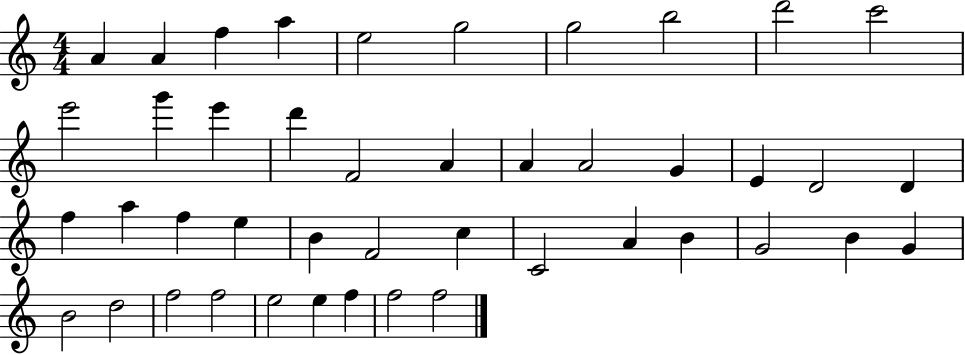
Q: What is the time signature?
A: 4/4